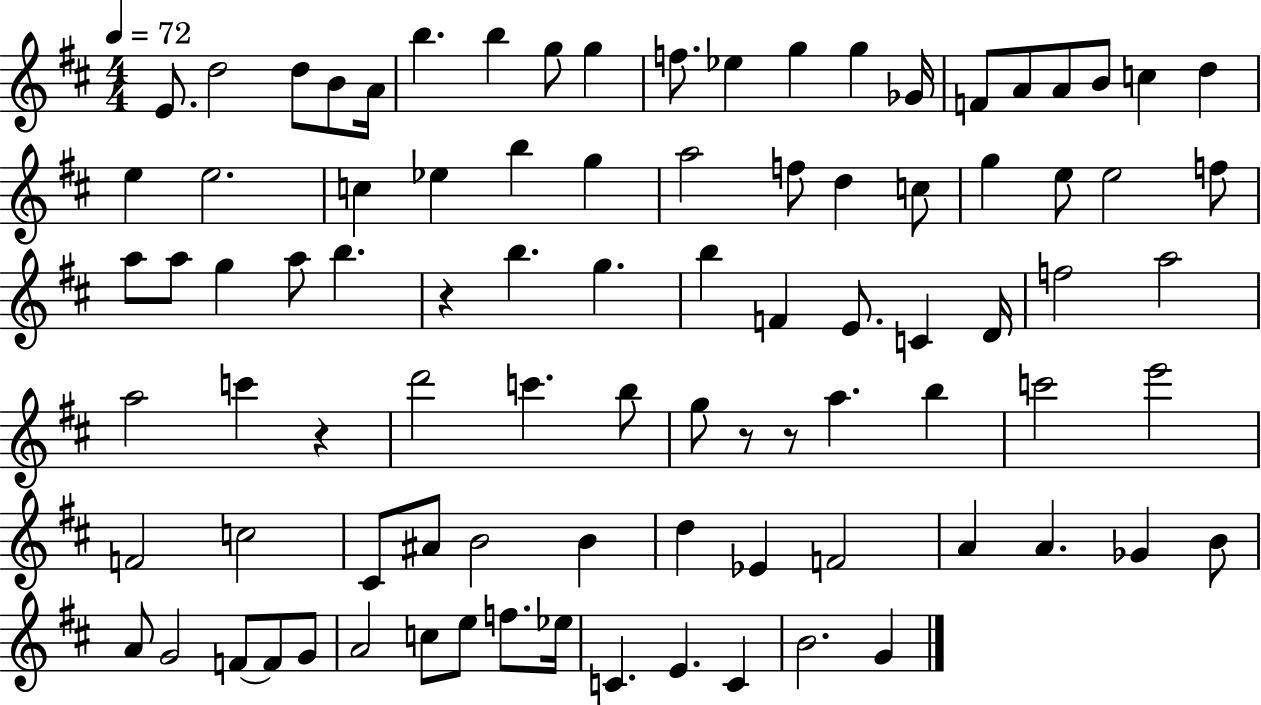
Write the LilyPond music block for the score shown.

{
  \clef treble
  \numericTimeSignature
  \time 4/4
  \key d \major
  \tempo 4 = 72
  e'8. d''2 d''8 b'8 a'16 | b''4. b''4 g''8 g''4 | f''8. ees''4 g''4 g''4 ges'16 | f'8 a'8 a'8 b'8 c''4 d''4 | \break e''4 e''2. | c''4 ees''4 b''4 g''4 | a''2 f''8 d''4 c''8 | g''4 e''8 e''2 f''8 | \break a''8 a''8 g''4 a''8 b''4. | r4 b''4. g''4. | b''4 f'4 e'8. c'4 d'16 | f''2 a''2 | \break a''2 c'''4 r4 | d'''2 c'''4. b''8 | g''8 r8 r8 a''4. b''4 | c'''2 e'''2 | \break f'2 c''2 | cis'8 ais'8 b'2 b'4 | d''4 ees'4 f'2 | a'4 a'4. ges'4 b'8 | \break a'8 g'2 f'8~ f'8 g'8 | a'2 c''8 e''8 f''8. ees''16 | c'4. e'4. c'4 | b'2. g'4 | \break \bar "|."
}